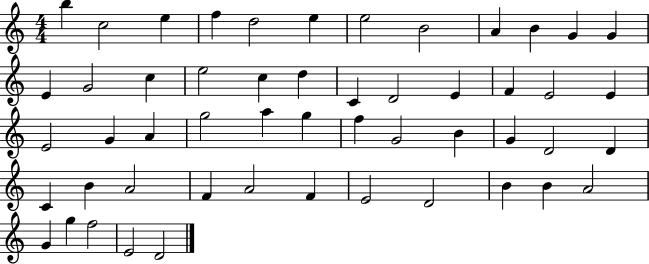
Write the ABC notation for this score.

X:1
T:
M:4/4
L:1/8
K:C
b2 c4 e2 | f2 d4 e2 | e4 B4 | A2 B2 G2 G2 |
E2 G4 c2 | e4 c2 d2 | C2 D4 E2 | F2 E4 E2 |
E4 G2 A2 | g4 a2 g2 | f2 G4 B2 | G2 D4 D2 |
C2 B2 A4 | F2 A4 F2 | E4 D4 | B2 B2 A4 |
G2 g2 f4 | E4 D4 |]